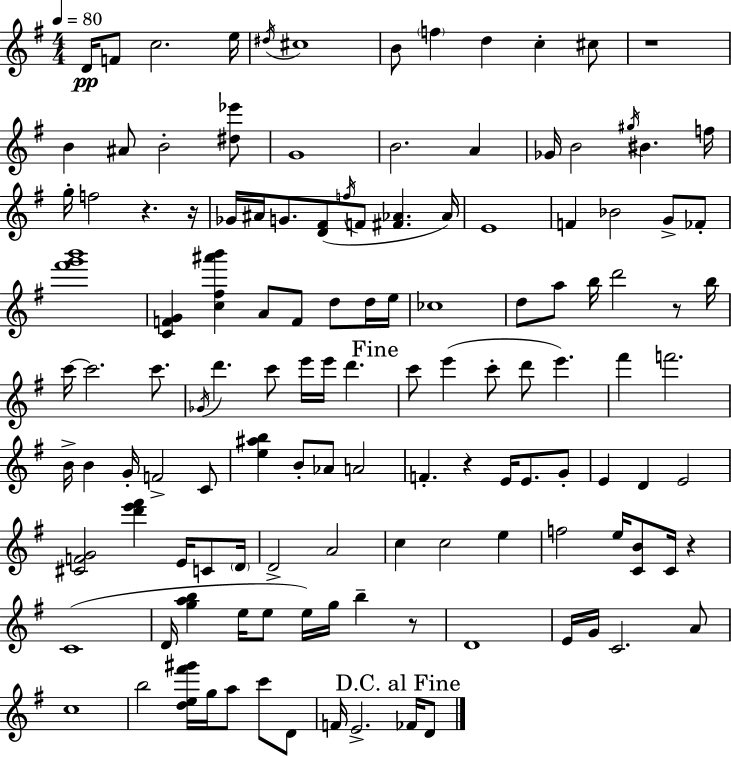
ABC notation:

X:1
T:
M:4/4
L:1/8
Q:1/4=80
K:Em
!pp!D/2 =F c6 e/2 | {/^d/2} ^c8 | B =f2 d2 .c2 ^c | z8 |
B2 ^A .B4 [^d_e'] | G8 | B6 A2 | _G/2 B4 {/^g/2} ^B3 =f/2 |
.g/2 =f4 z3 z/2 | _G/2 ^A/2 =G3/2 ([DF] {/=f/2} =F [^F_A]3 _A/2) | E8 | =F2 _B4 !accent!G ._F |
[f'g'b']8 | [C=FG]2 [c^f^a'b']2 =A =F d d/2 e/2 | _c8 | d a b/2 d'4 z b/2 |
c'/2- c'6 c'3/2 | {/_G/2} d'3 c' e'/2 e'/2 d'3 "^Fine"| c' (e'2 .c' d' e'3) | f'2 =f'6 |
!accent!B/2 B2 .G/2 !accent!=F4 C | [e^ab]2 .B _A =A4 | .=F3 z2 E/2 E3/2 .G | E2 D2 E4 |
[^C=FG]4 [d'e'^f']2 E/2 =C D/2 | !accent!D4 A4 | c2 c4 e2 | =f4 e/2 [CB] C/2 z2 |
(C8 | D/2 [gab]2 e/2 e e/2) g/2 !tenuto!b2 z | D8 | E/2 G/2 C6 A |
c8 | b4 [def'^g']/2 =g/2 a c' D | =F/2 !accent!E6 _F/2 D "^D.C. al Fine"|]